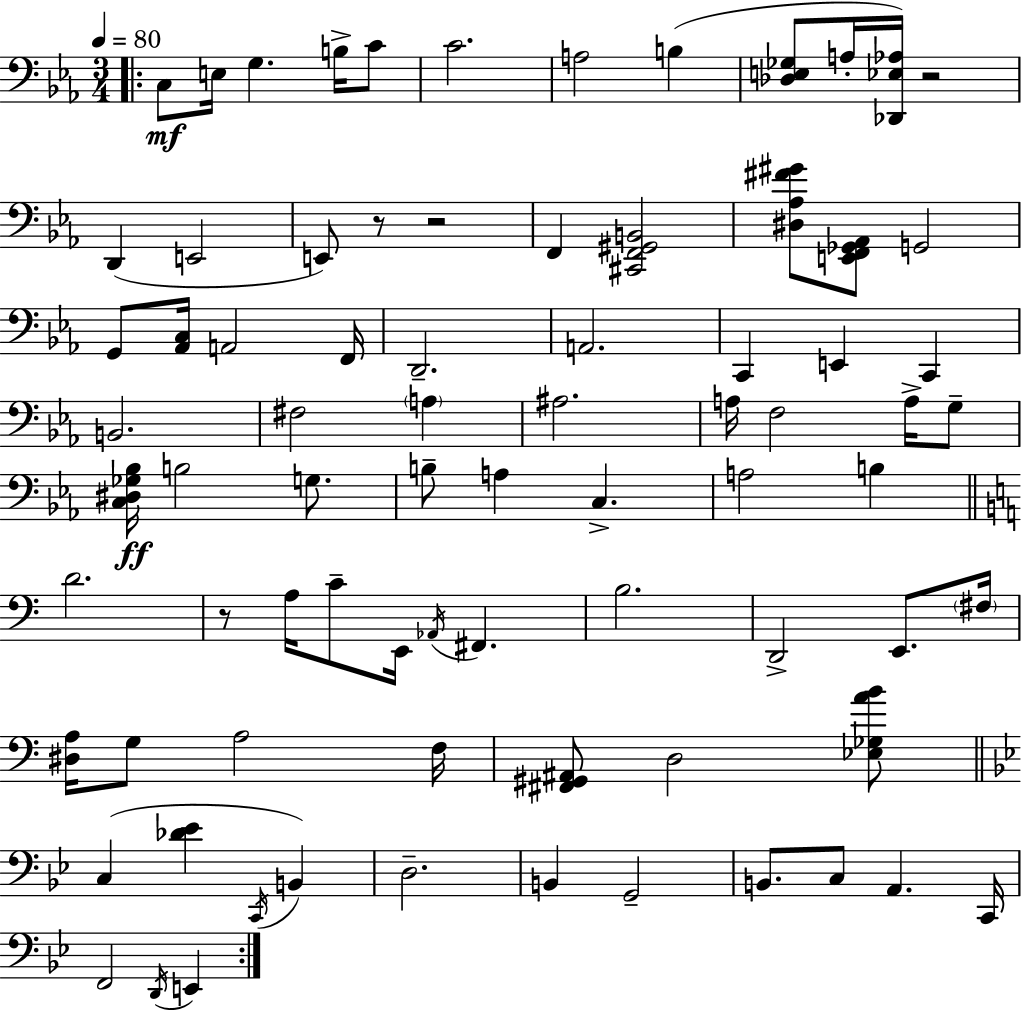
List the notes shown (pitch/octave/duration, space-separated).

C3/e E3/s G3/q. B3/s C4/e C4/h. A3/h B3/q [Db3,E3,Gb3]/e A3/s [Db2,Eb3,Ab3]/s R/h D2/q E2/h E2/e R/e R/h F2/q [C#2,F2,G#2,B2]/h [D#3,Ab3,F#4,G#4]/e [E2,F2,Gb2,Ab2]/e G2/h G2/e [Ab2,C3]/s A2/h F2/s D2/h. A2/h. C2/q E2/q C2/q B2/h. F#3/h A3/q A#3/h. A3/s F3/h A3/s G3/e [C3,D#3,Gb3,Bb3]/s B3/h G3/e. B3/e A3/q C3/q. A3/h B3/q D4/h. R/e A3/s C4/e E2/s {Ab2/s} F#2/q. B3/h. D2/h E2/e. F#3/s [D#3,A3]/s G3/e A3/h F3/s [F#2,G#2,A#2]/e D3/h [Eb3,Gb3,A4,B4]/e C3/q [Db4,Eb4]/q {C2/s} B2/q D3/h. B2/q G2/h B2/e. C3/e A2/q. C2/s F2/h {D2/s} E2/q